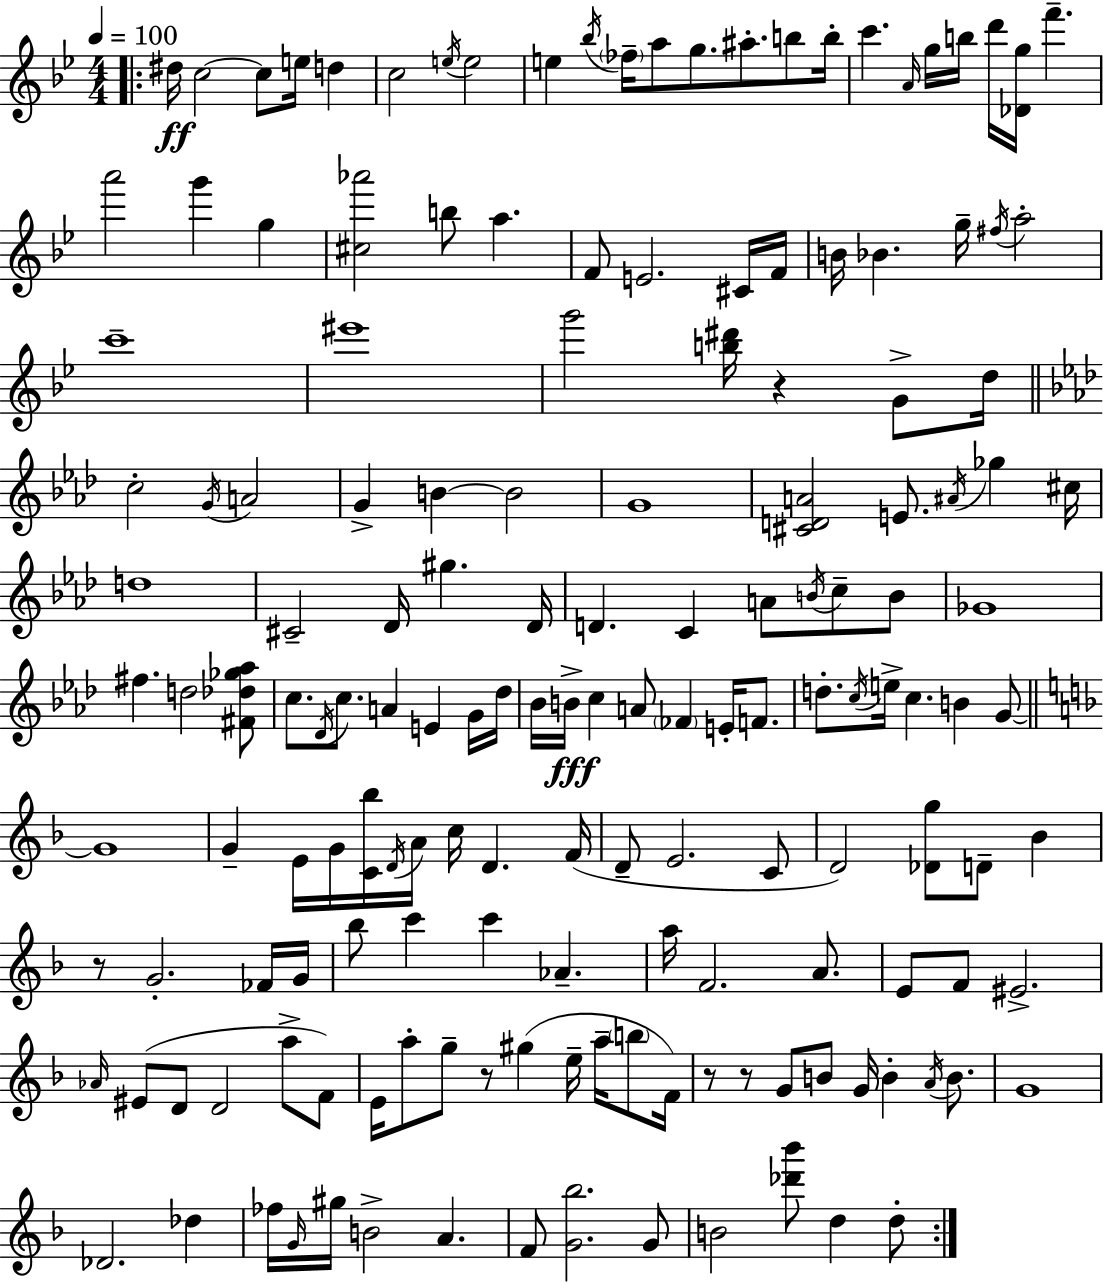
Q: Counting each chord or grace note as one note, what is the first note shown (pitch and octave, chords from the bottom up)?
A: D#5